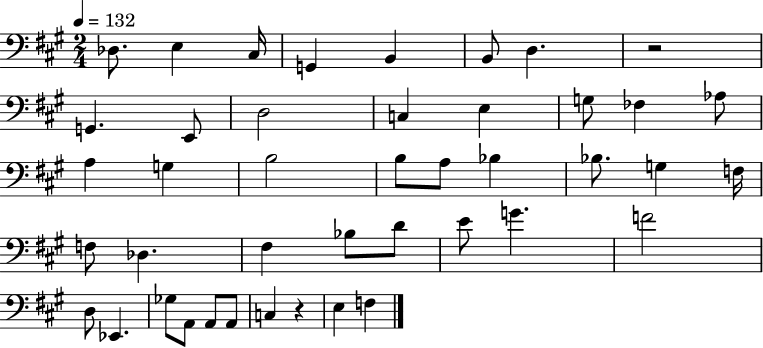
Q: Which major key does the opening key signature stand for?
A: A major